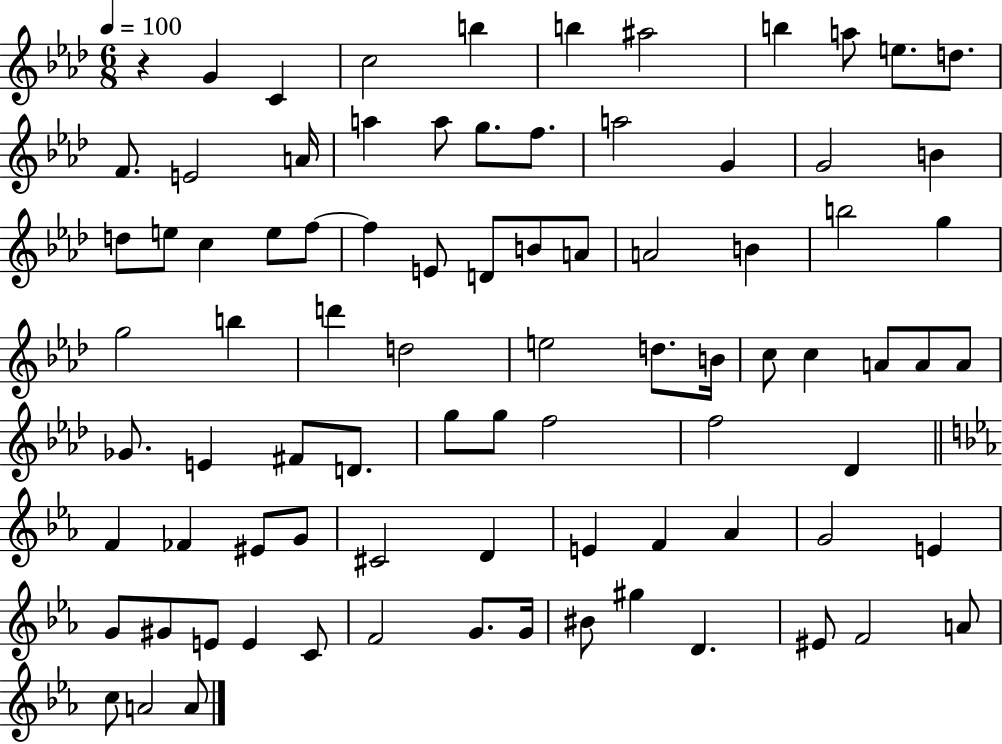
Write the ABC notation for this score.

X:1
T:
M:6/8
L:1/8
Q:1/4=100
K:Ab
z2 G2 C2 | c4 =b2 | =b2 ^a4 | =b2 =a =e3/2 =d3/2 |
F3/2 =E4 =A/2 | =a2 =a g3/2 f3/2 | =a4 G2 | G4 =B2 |
=d =e c2 =e f- | f2 =E =D =B =A | =A4 =B2 | =b4 g2 |
g4 =b2 | =d'2 =d4 | =e4 =d3/2 =B/2 | c c2 =A =A =A |
_G3/2 =E2 ^F =D3/2 | g g f4 | f4 D2 ||
K:Eb
F2 _F2 ^E G | ^C4 D2 | =E2 F2 A2 | G4 =E2 |
G ^G =E =E2 C | F4 G3/2 G/2 | ^B ^g2 D3 | ^E F4 =A |
c =A4 =A |]